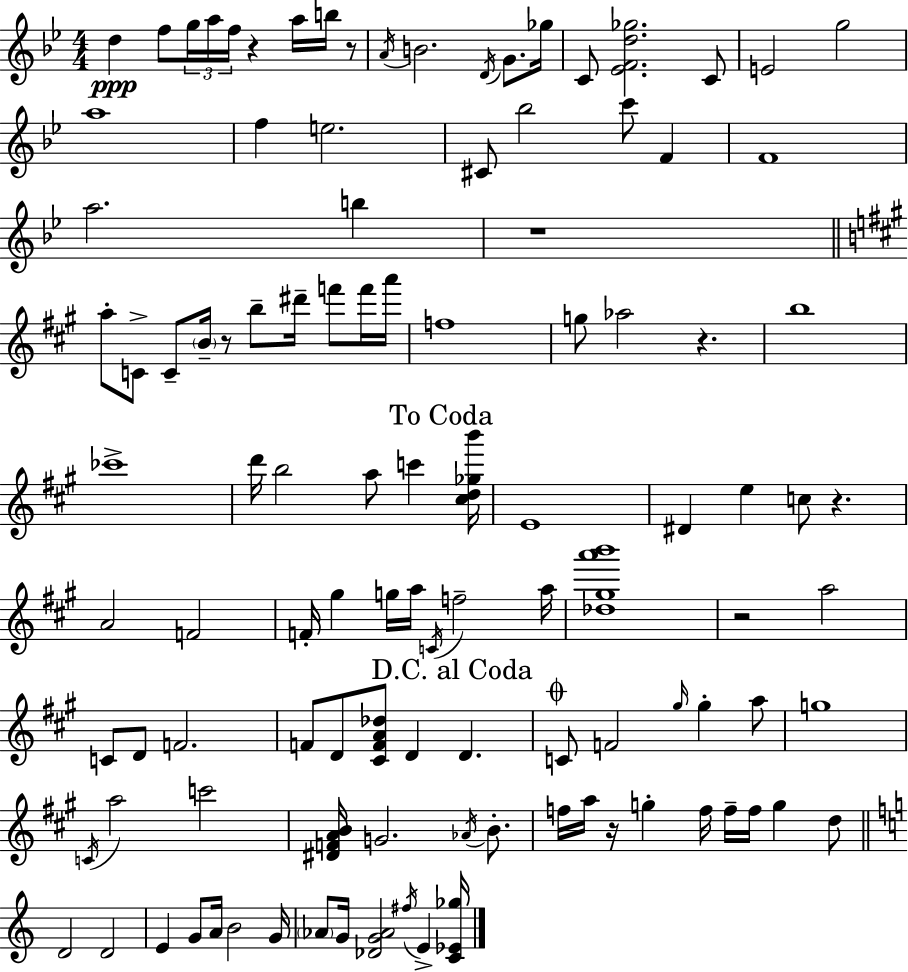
{
  \clef treble
  \numericTimeSignature
  \time 4/4
  \key g \minor
  d''4\ppp f''8 \tuplet 3/2 { g''16 a''16 f''16 } r4 a''16 b''16 r8 | \acciaccatura { a'16 } b'2. \acciaccatura { d'16 } g'8. ges''16 | c'8 <ees' f' d'' ges''>2. c'8 | e'2 g''2 | \break a''1 | f''4 e''2. | cis'8 bes''2 c'''8 f'4 | f'1 | \break a''2. b''4 | r1 | \bar "||" \break \key a \major a''8-. c'8-> c'8-- \parenthesize b'16-- r8 b''8-- dis'''16-- f'''8 f'''16 a'''16 | f''1 | g''8 aes''2 r4. | b''1 | \break ces'''1-> | d'''16 b''2 a''8 c'''4 <cis'' d'' ges'' b'''>16 | \once \override Score.RehearsalMark.break-visibility = #begin-of-line-invisible \once \override Score.RehearsalMark.self-alignment-X = #RIGHT \mark "To Coda" e'1 | dis'4 e''4 c''8 r4. | \break a'2 f'2 | f'16-. gis''4 g''16 a''16 \acciaccatura { c'16 } f''2-- a''16 | <des'' gis'' a''' b'''>1 | r2 a''2 | \break c'8 d'8 f'2. | f'8 d'8 <cis' f' a' des''>8 d'4 d'4. | \once \override Score.RehearsalMark.break-visibility = #begin-of-line-invisible \once \override Score.RehearsalMark.self-alignment-X = #RIGHT \mark "D.C. al Coda" <>^\markup { \musicglyph "scripts.coda" } c'8 f'2 \grace { gis''16 } gis''4-. a''8 | g''1 | \break \acciaccatura { c'16 } a''2 c'''2 | <dis' f' a' b'>16 g'2. \acciaccatura { aes'16 } b'8.-. | f''16 a''16 r16 g''4-. f''16 f''16-- f''16 g''4 d''8 | \bar "||" \break \key c \major d'2 d'2 | e'4 g'8 a'16 b'2 g'16 | \parenthesize aes'8 g'16 <des' g' aes'>2 \acciaccatura { fis''16 } e'4-> <c' ees' ges''>16 | \bar "|."
}